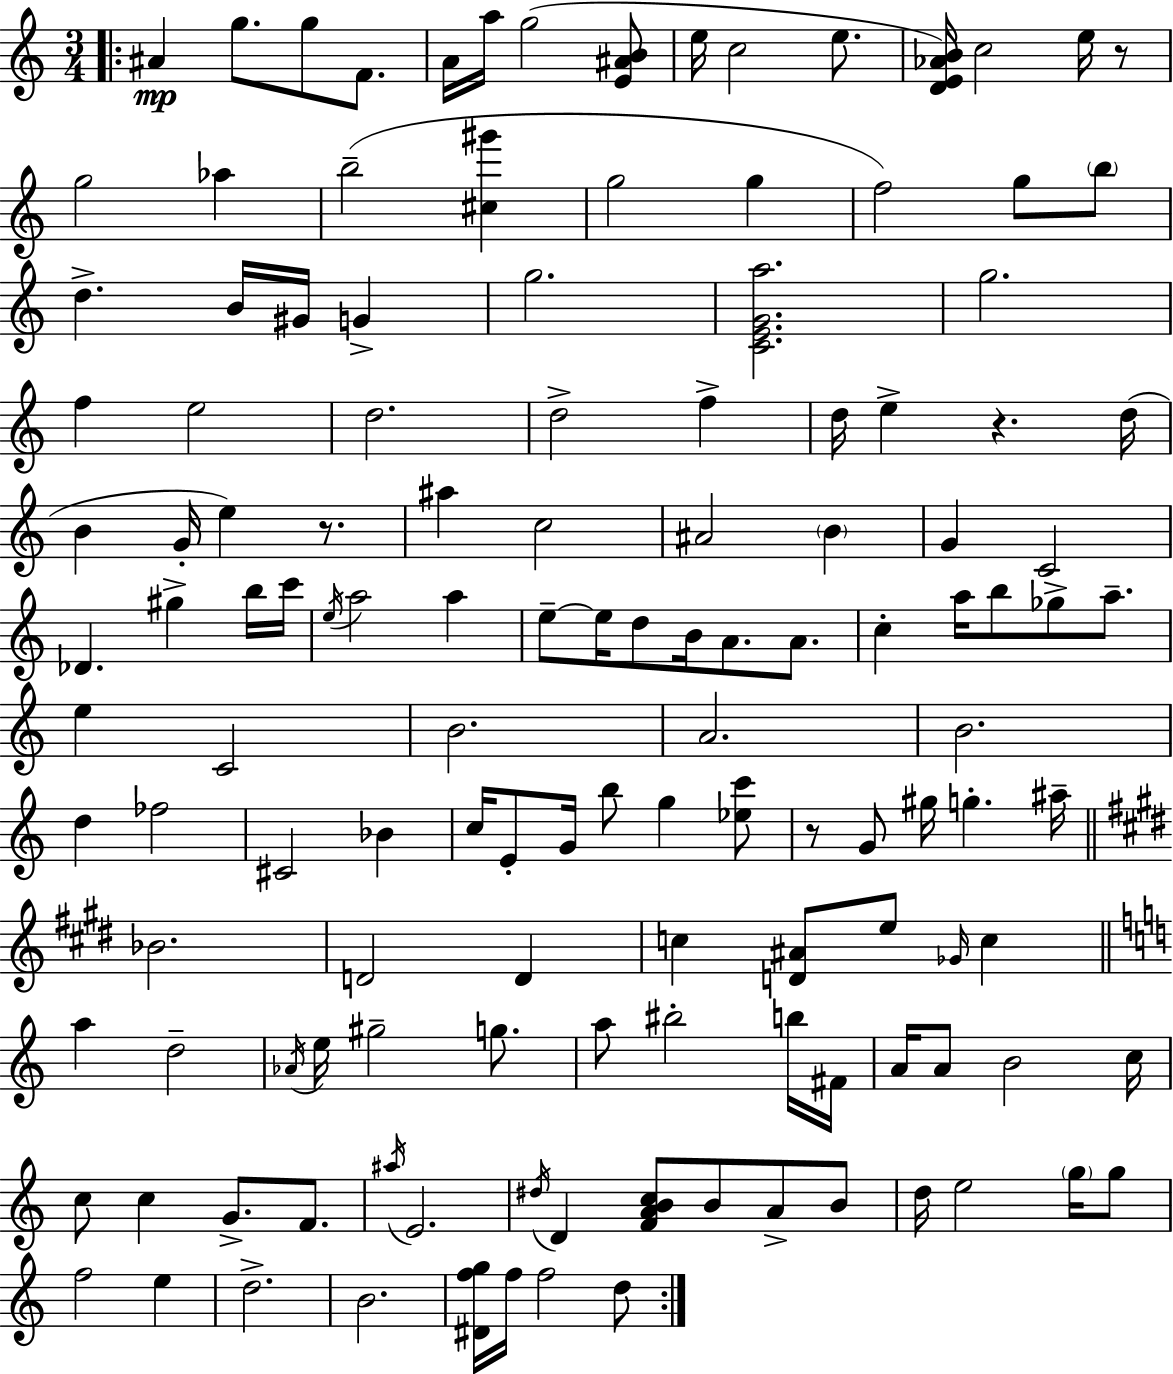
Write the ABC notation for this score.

X:1
T:
M:3/4
L:1/8
K:C
|: !mp!^A2 g3/2 g F3/2 | A/2 a/2 (g4 [E^AB] | e/2 c4 e3/2 | [DE_AB]/2) c4 e/2 z |
g4 _a2 | (!tenuto!b4 [^c^g']2 | g4 g2 | f4) g b |
!accent!d3 B/2 ^G/2 !accent!=G2 | g6 | [CEGa]6 | g6 |
f2 e4 | d6 | !accent!d4 !accent!f2 | d/2 !accent!e2 z3 (d/2 |
B2 .G/2 e2) z3/2 | ^a2 c4 | ^A4 B2 | G2 C4 |
_D3 !accent!^g2 b/2 c'/2 | {/e/2} a4 a2 | !tenuto!e- e/2 d B/2 A3/2 A3/2 | .c2 a/2 b !accent!_g !tenuto!a3/2 |
e2 C4 | B6 | A6 | B6 |
d2 _f4 | ^C4 _B2 | c/2 .E G/2 b g2 [_ec'] | z G ^g/2 .=g3 !tenuto!^a/2 ||
K:E
_B6 | =D4 =D2 | =c2 [=D^A] e {_G/2} =c2 ||
K:Am
a2 !tenuto!d4 | {/_A/2} e/2 !tenuto!^g4 =g3/2 | a .^b4 =b/2 ^F/2 | A/2 A B4 c/2 |
c c2 !accent!G3/2 F3/2 | {/^a/2} E6 | {/^d/2} =D2 [FABc] B !accent!A B | d/2 e4 g/2 g |
f4 e2 | !accent!d6 | B6 | [^Dfg]/2 f/2 f4 =d :|